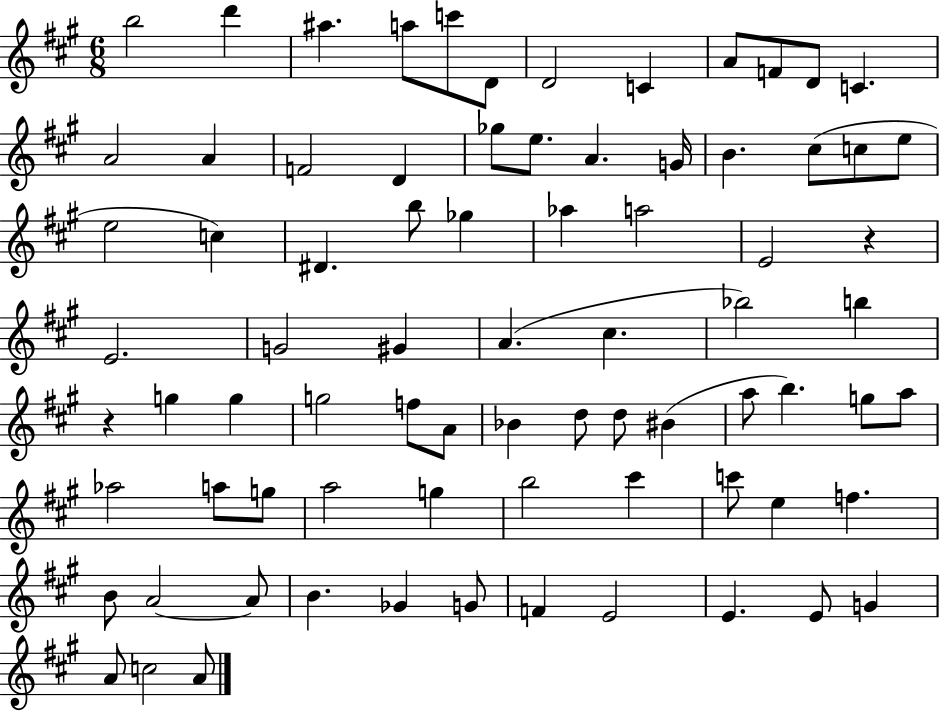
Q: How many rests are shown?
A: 2